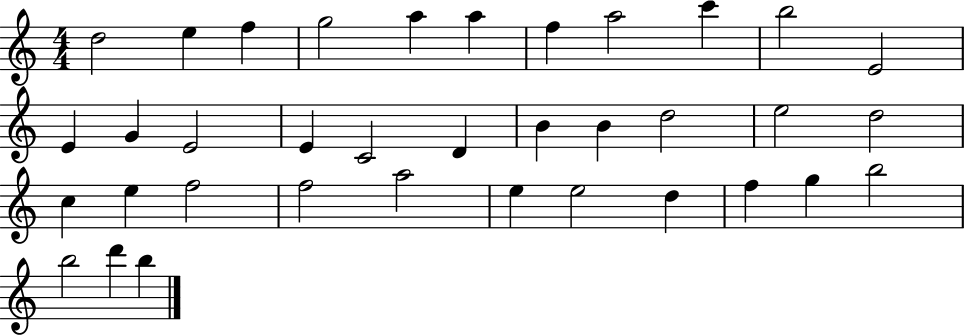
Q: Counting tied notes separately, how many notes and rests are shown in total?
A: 36